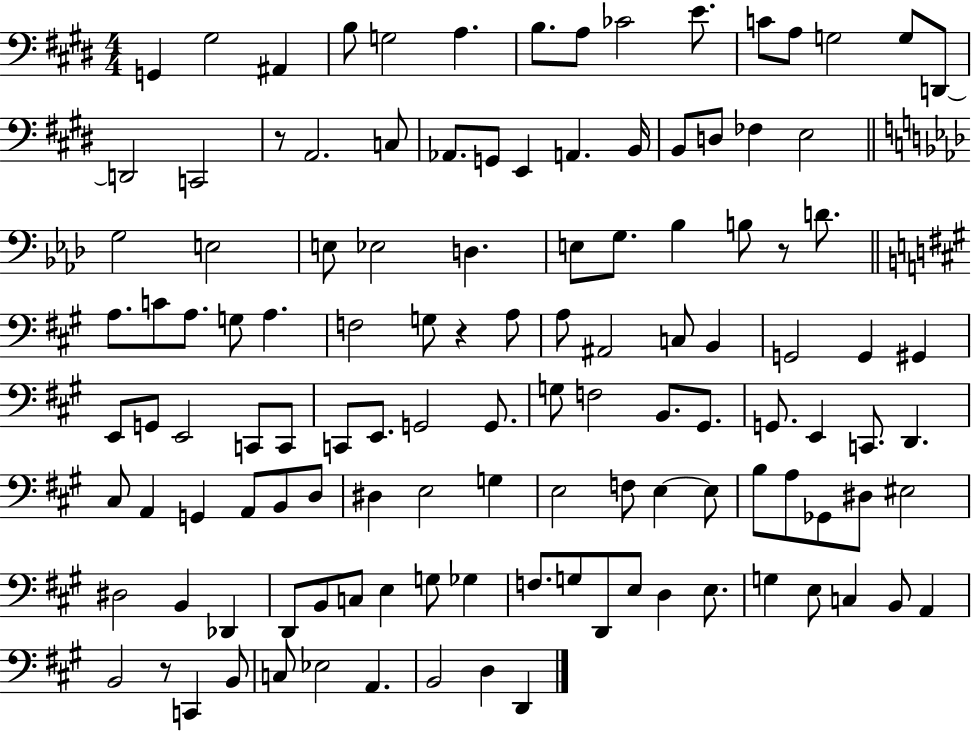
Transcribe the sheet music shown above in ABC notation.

X:1
T:
M:4/4
L:1/8
K:E clef=bass
=G,,2 ^G,4 ^A,,2 | B, =G,4 A,3 | B,3/2 A, _C4 E3/2 | =C A, =G,4 =G, =D,,- |
=D,,4 =C,,4 | z A,,6 =C, | _A,,3/2 =G,, E,,2 =A,,3 B,,/2 | B,, =D, _F,2 E,4 ||
K:Ab clef=bass
G,4 =E,4 | =E, _E,4 =D,3 | =E, G,3/2 B,2 =B, z =D3/2 ||
K:A clef=bass
A,3/2 =C A,3/2 =G, A,3 | =F,4 =G, z2 A, | A, ^A,,4 =C, B,,2 | =G,,4 =G,,2 ^G,,2 |
E,, =G,, E,,4 =C,, =C,, | =C,, E,,3/2 =G,,4 =G,,3/2 | =G, =F,4 B,,3/2 ^G,,3/2 | =G,,3/2 E,,2 =C,,3/2 D,,3 |
C, A,,2 =G,,2 A,, B,, D, | ^D,2 E,4 =G,2 | E,4 =F, E,2- E, | B, A, _G,, ^D, ^E,4 |
^D,4 B,,2 _D,,2 | D,, B,, =C, E,2 =G, _G,2 | =F,3/2 =G, D,, E, D,2 E,3/2 | =G,2 E, =C,2 B,, A,,2 |
B,,4 z =C,,2 B,, | =C, _E,4 A,,3 | B,,4 D,2 D,,2 |]